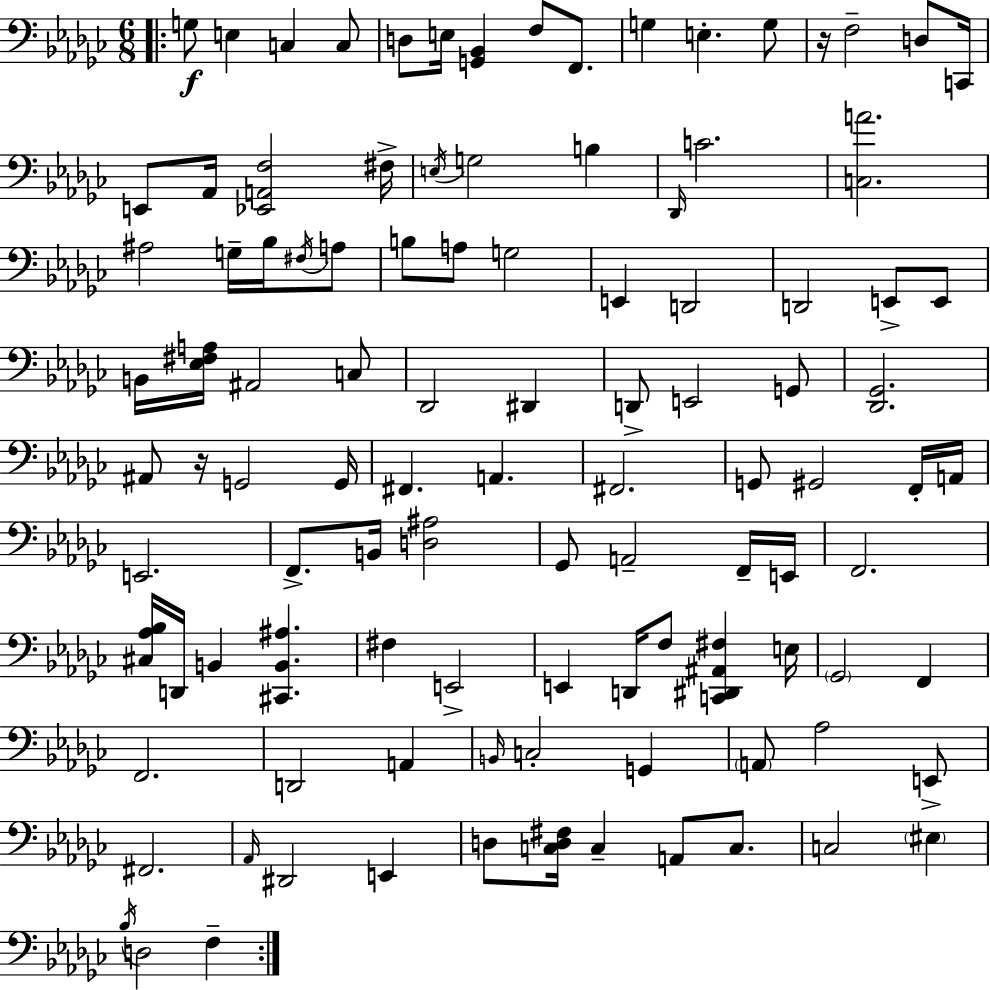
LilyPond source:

{
  \clef bass
  \numericTimeSignature
  \time 6/8
  \key ees \minor
  \repeat volta 2 { \bar ".|:" g8\f e4 c4 c8 | d8 e16 <g, bes,>4 f8 f,8. | g4 e4.-. g8 | r16 f2-- d8 c,16 | \break e,8 aes,16 <ees, a, f>2 fis16-> | \acciaccatura { e16 } g2 b4 | \grace { des,16 } c'2. | <c a'>2. | \break ais2 g16-- bes16 \acciaccatura { fis16 } a8 | b8 a8 g2 | e,4 d,2 | d,2 e,8-> e,8 | \break b,16 <ees fis a>16 ais,2 c8 | des,2 dis,4 | d,8-> e,2 g,8 | <des, ges,>2. | \break ais,8 r16 g,2 g,16 | fis,4. a,4. | fis,2. | g,8 gis,2 f,16-. a,16 | \break e,2. | f,8.-> b,16 <d ais>2 | ges,8 a,2-- f,16-- e,16 | f,2. | \break <cis aes bes>16 d,16 b,4 <cis, b, ais>4. | fis4 e,2-> | e,4 d,16 f8 <c, dis, ais, fis>4 e16 | \parenthesize ges,2 f,4 | \break f,2. | d,2 a,4 | \grace { b,16 } c2-. g,4 | \parenthesize a,8 aes2 e,8-> | \break fis,2. | \grace { aes,16 } dis,2 e,4 | d8 <c d fis>16 c4-- a,8 c8. | c2 \parenthesize eis4 | \break \acciaccatura { bes16 } d2 f4-- | }
}